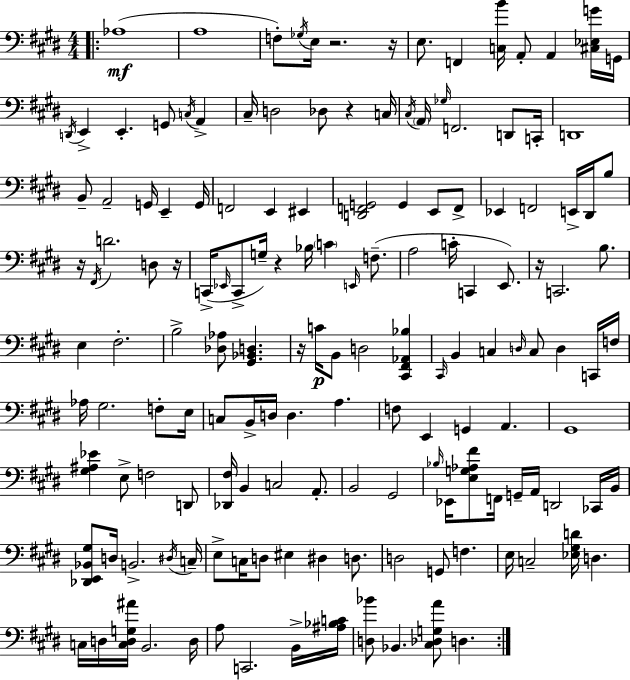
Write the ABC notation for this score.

X:1
T:
M:4/4
L:1/8
K:E clef=bass
|: (!mf!_A,8 | A,8 | .=F,) {/_G,/2} E,/2 z6 z/2 | E,3/2 =F,,2 [=C,B]/2 .A,, A,,2 [^C,_E,=G]/2 =G,,/2 |
{/=D,,/2} !accent!E,,2 .E,,3 =G,, {/=C,/2} !accent!A,,2 | !tenuto!C,/2 =D,4 _D, z2 =C,/2 | {/C,/2} A,,/2 {_G,/2} =F,,6 =D,, .=C,,/2 | =D,,8 |
!tenuto!B,, !tenuto!A,,4 =G,,/2 !tenuto!E,,2 =G,,/2 | =F,,4 E,,2 ^E,,2 | [=D,,=F,,=G,,]4 =G,,2 E,, !accent!=F,, | _E,,2 =F,,4 !accent!=E,,/2 D,,/2 B, |
z/2 {/F,,/2} =D6 =D, z/2 | (!accent!=C,,/2 {_E,,/2} !accent!=C,, !tenuto!=G,/2) z2 _B,/2 =C2 {=E,,/2} (!tenuto!=F,3/2 | A,4 .=C/2 =C,,2 E,,3/2) | z/2 =C,,6 B,3/2 |
E,2 .F,6 | !accent!B,4 [_D,_A,] [G,,_B,,=D,]3 | z/2 !p!=C/2 B,, =D,4 [^C,,F,,_A,,_B,]2 | {C,,/2} B,,2 =C,2 {=D,/2} =C, =D,2 =C,,/2 =F,/2 |
_A,/2 G,6 .=F, E,/2 | =C, !accent!B,,/2 =D,/2 =D,3 A,3 | =F, E,,2 =G,,2 A,,3 | G,,8 |
[G,^A,_E]2 !accent!=E, =F,4 =D,, | [_D,,F,]/2 B,,2 =C,4 .A,,3/2 | B,,4 G,,4 | {_B,/2} _E,,/2 [=E,=G,_A,F] =F,,/2 !tenuto!=G,,/2 =A,,/2 =D,,4 _C,,/2 =B,,/2 |
[_D,,E,,_B,,G,] =D,/2 !accent!=B,,6 {/^D,/2} !tenuto!=C,/2 | !accent!E, =C,/2 =D, ^E,2 ^D,2 =D,3/2 | =D,4 =G,, =F,3 | E,/2 !tenuto!=C,4 [_E,G,=D]/2 =D,3 |
=C,/2 =D,/2 [=C,=D,=G,^A]/2 B,,6 =D,/2 | A, =C,,6 !accent!B,,/2 [^A,_B,=C]/2 | [=D,_B] _B,,3 [C,_D,=G,A] =D,3 :|